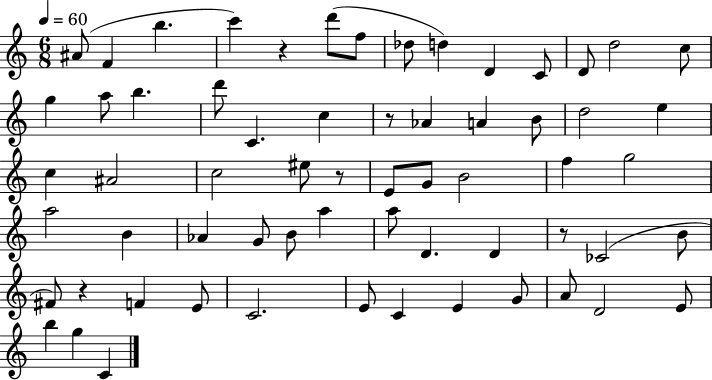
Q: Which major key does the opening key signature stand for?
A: C major